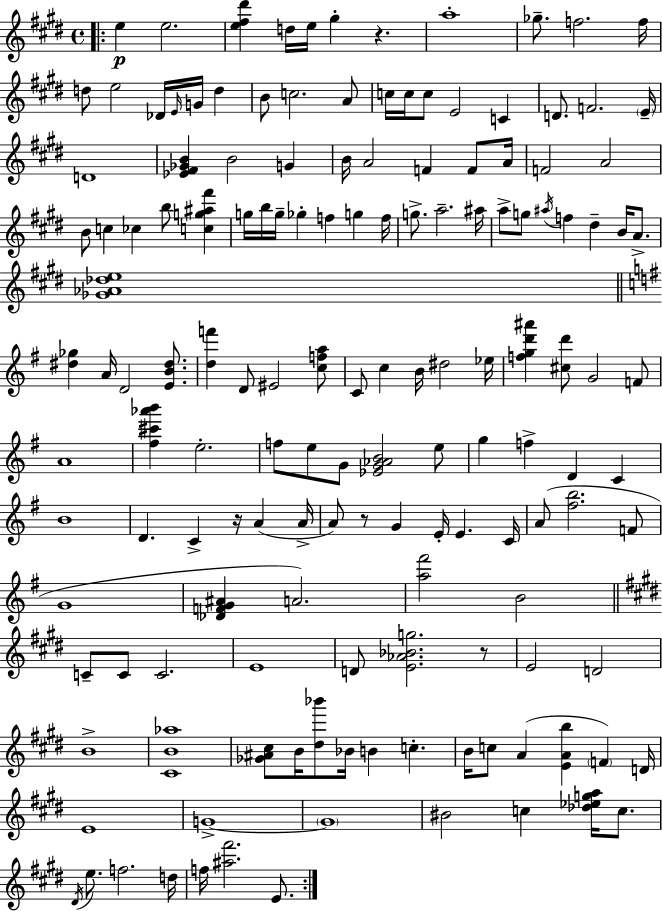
{
  \clef treble
  \time 4/4
  \defaultTimeSignature
  \key e \major
  \repeat volta 2 { \bar ".|:" e''4\p e''2. | <e'' fis'' dis'''>4 d''16 e''16 gis''4-. r4. | a''1-. | ges''8.-- f''2. f''16 | \break d''8 e''2 des'16 \grace { e'16 } g'16 d''4 | b'8 c''2. a'8 | c''16 c''16 c''8 e'2 c'4 | d'8. f'2. \parenthesize e'16-- | \break d'1 | <ees' fis' ges' b'>4 b'2 g'4 | b'16 a'2 f'4 f'8 a'16 | f'2 a'2 | \break b'8 c''4 ces''4 b''8 <c'' g'' ais'' fis'''>4 | g''16 b''16 g''16-- ges''4-. f''4 g''4 f''16 | g''8.-> a''2.-- ais''16 | a''8-> g''8 \acciaccatura { ais''16 } f''4 dis''4-- b'16 a'8.-> | \break <ges' aes' des'' e''>1 | \bar "||" \break \key e \minor <dis'' ges''>4 a'16 d'2 <e' b' dis''>8. | <d'' f'''>4 d'8 eis'2 <c'' f'' a''>8 | c'8 c''4 b'16 dis''2 ees''16 | <f'' g'' d''' ais'''>4 <cis'' d'''>8 g'2 f'8 | \break a'1 | <fis'' cis''' aes''' b'''>4 e''2.-. | f''8 e''8 g'8 <ees' g' aes' b'>2 e''8 | g''4 f''4-> d'4 c'4 | \break b'1 | d'4. c'4-> r16 a'4( a'16-> | a'8) r8 g'4 e'16-. e'4. c'16 | a'8( <fis'' b''>2. f'8 | \break g'1 | <des' f' g' ais'>4 a'2.) | <a'' fis'''>2 b'2 | \bar "||" \break \key e \major c'8-- c'8 c'2. | e'1 | d'8 <e' aes' bes' g''>2. r8 | e'2 d'2 | \break b'1-> | <cis' b' aes''>1 | <ges' ais' cis''>8 b'16 <dis'' bes'''>8 bes'16 b'4 c''4.-. | b'16 c''8 a'4( <e' a' b''>4 \parenthesize f'4) d'16 | \break e'1 | g'1->~ | \parenthesize g'1 | bis'2 c''4 <des'' ees'' g'' a''>16 c''8. | \break \acciaccatura { dis'16 } e''8. f''2. d''16 | f''16 <ais'' fis'''>2. e'8. | }
}